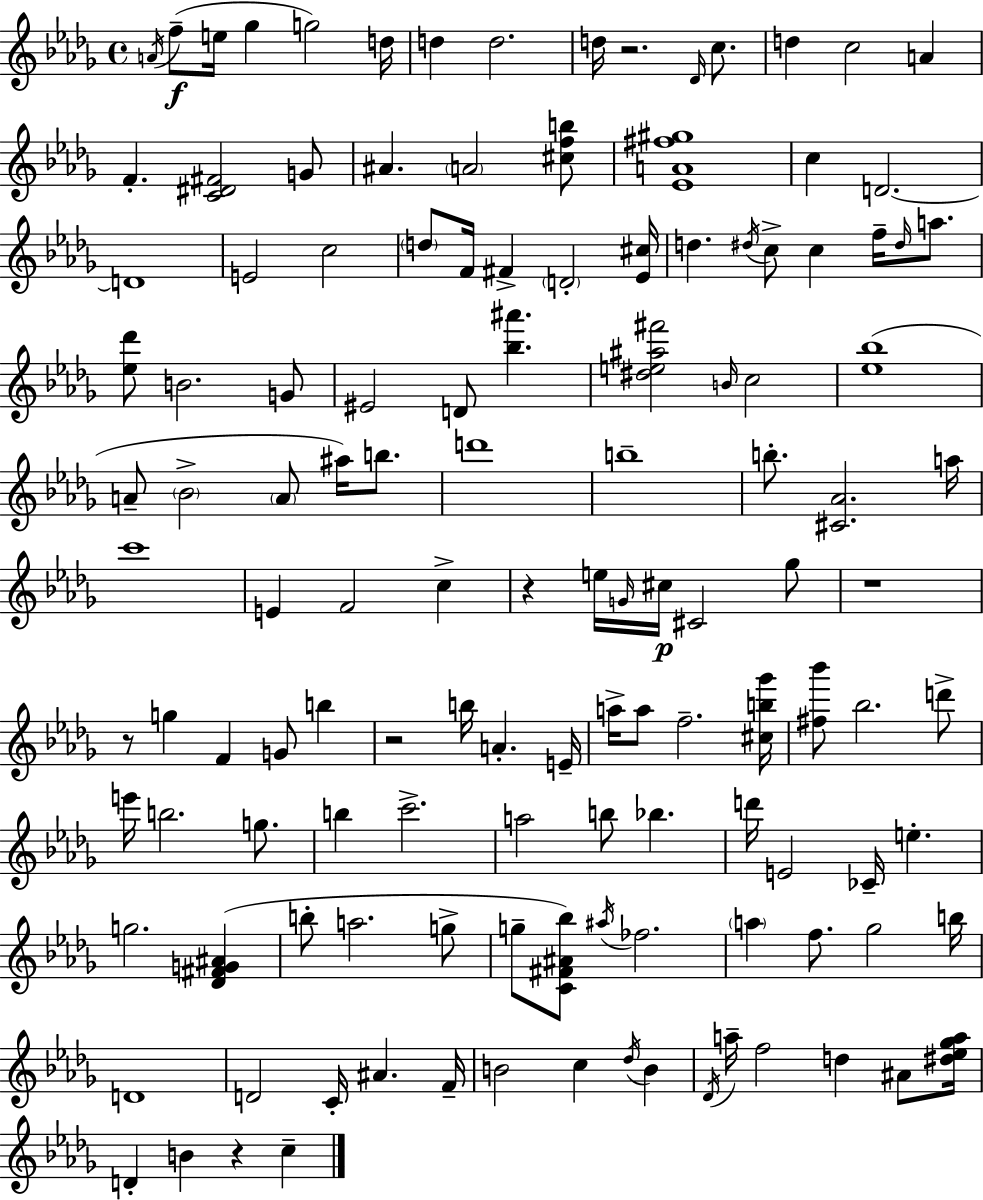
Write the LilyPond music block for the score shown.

{
  \clef treble
  \time 4/4
  \defaultTimeSignature
  \key bes \minor
  \acciaccatura { a'16 }(\f f''8-- e''16 ges''4 g''2) d''16 | d''4 d''2. | d''16 r2. \grace { des'16 } c''8. | d''4 c''2 a'4 | \break f'4.-. <c' dis' fis'>2 g'8 | ais'4. \parenthesize a'2 <cis'' f'' b''>8 | <ees' a' fis'' gis''>1 | c''4 d'2.~ | \break d'1 | e'2 c''2 | \parenthesize d''8 f'16 fis'4-> \parenthesize d'2-. <ees' cis''>16 | d''4. \acciaccatura { dis''16 } c''8-> c''4 f''16-- \grace { dis''16 } a''8. | \break <ees'' des'''>8 b'2. g'8 | eis'2 d'8 <bes'' ais'''>4. | <dis'' e'' ais'' fis'''>2 \grace { b'16 } c''2 | <ees'' bes''>1( | \break a'8-- \parenthesize bes'2-> \parenthesize a'8 ais''16) b''8. | d'''1 | b''1-- | b''8.-. <cis' aes'>2. a''16 | \break c'''1 | e'4 f'2 c''4-> | r4 e''16 \grace { g'16 }\p cis''16 cis'2 ges''8 | r1 | \break r8 g''4 f'4 g'8 b''4 | r2 b''16 a'4.-. e'16-- | a''16-> a''8 f''2.-- <cis'' b'' ges'''>16 | <fis'' bes'''>8 bes''2. d'''8-> | \break e'''16 b''2. g''8. | b''4 c'''2.-> | a''2 b''8 bes''4. | d'''16 e'2 ces'16-- e''4.-. | \break g''2. <des' fis' g' ais'>4( | b''8-. a''2. g''8-> | g''8-- <c' fis' ais' bes''>8) \acciaccatura { ais''16 } fes''2. | \parenthesize a''4 f''8. ges''2 b''16 | \break d'1 | d'2 c'16-. ais'4. f'16-- | b'2 c''4 \acciaccatura { des''16 } b'4 | \acciaccatura { des'16 } a''16-- f''2 d''4 ais'8 <dis'' ees'' ges'' a''>16 | \break d'4-. b'4 r4 c''4-- | \bar "|."
}